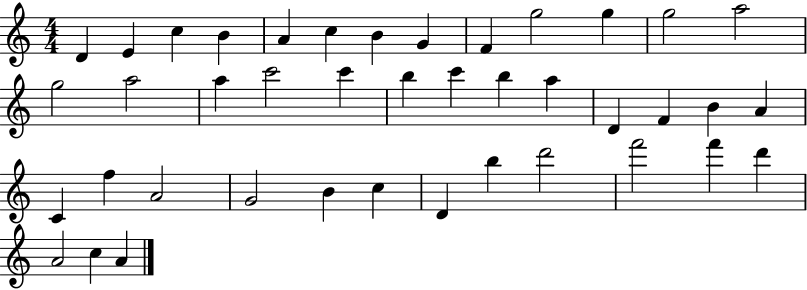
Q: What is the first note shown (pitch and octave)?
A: D4